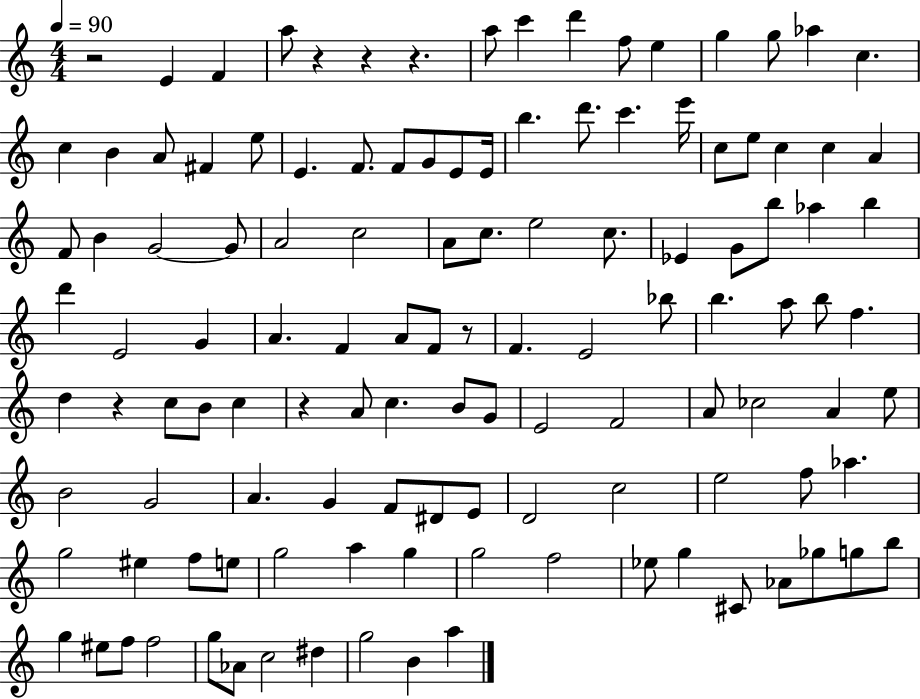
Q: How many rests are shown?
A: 7